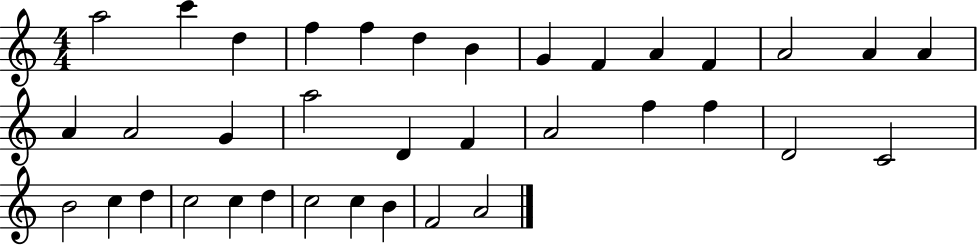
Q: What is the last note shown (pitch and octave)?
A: A4